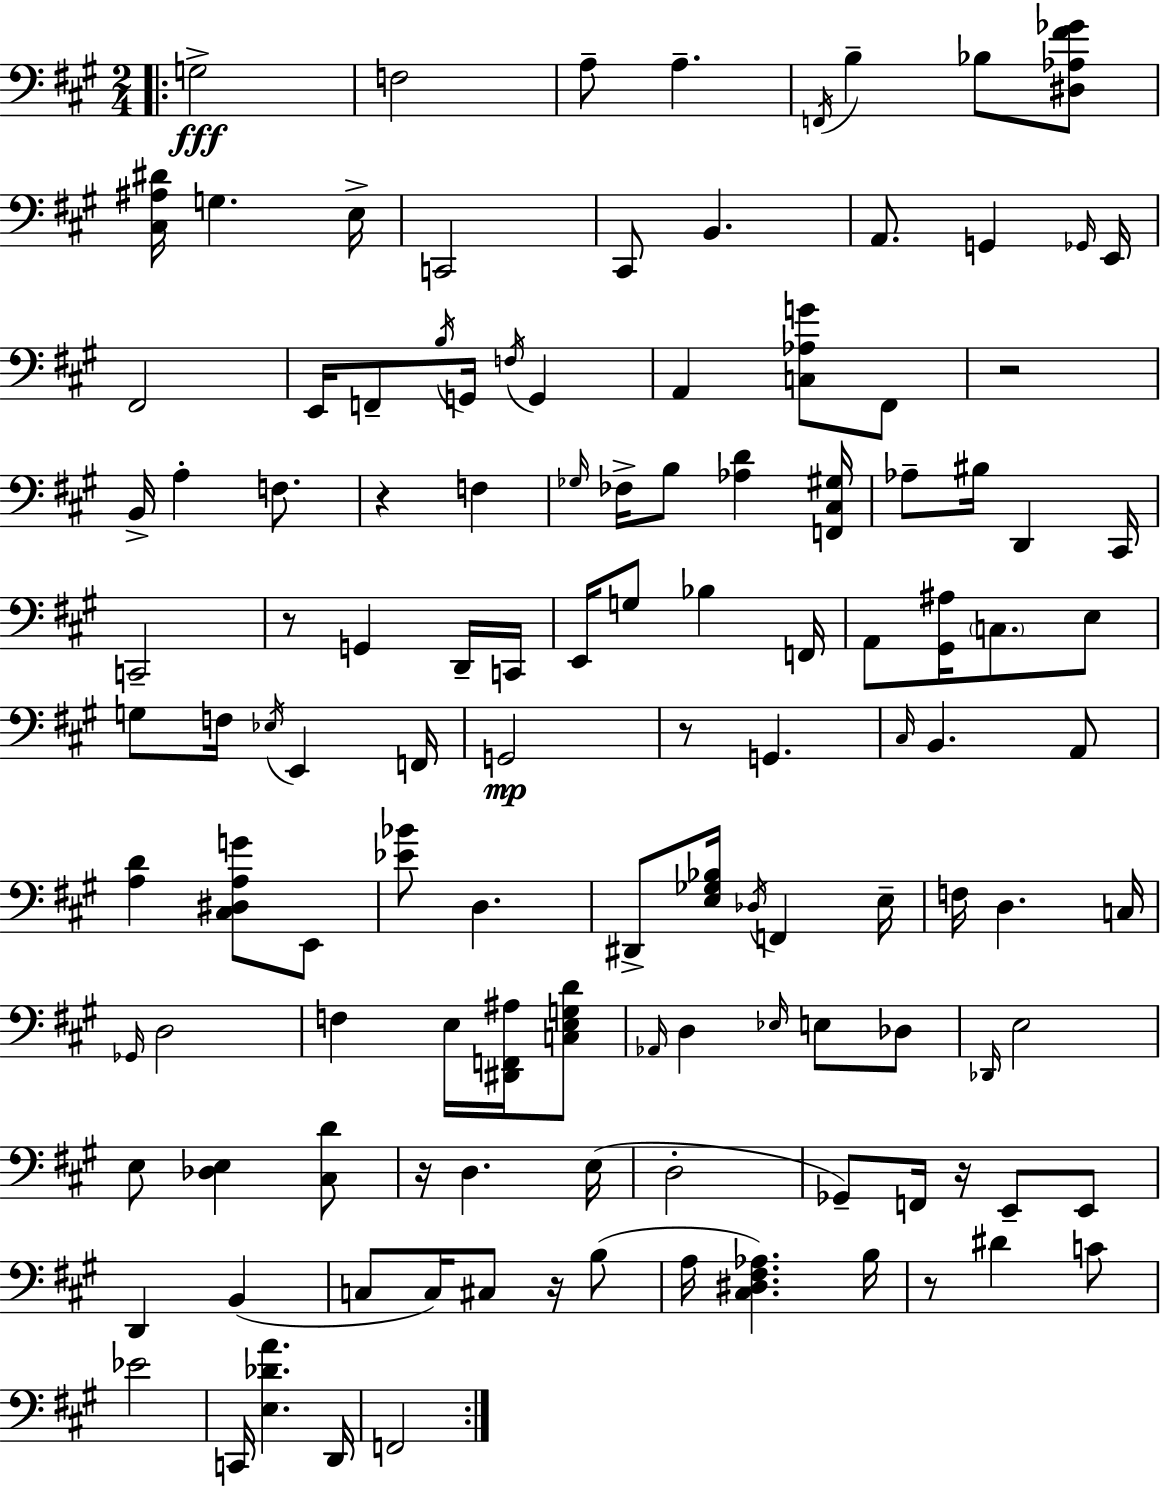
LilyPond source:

{
  \clef bass
  \numericTimeSignature
  \time 2/4
  \key a \major
  \repeat volta 2 { \bar ".|:" g2->\fff | f2 | a8-- a4.-- | \acciaccatura { f,16 } b4-- bes8 <dis aes fis' ges'>8 | \break <cis ais dis'>16 g4. e16-> | c,2 | cis,8 b,4. | a,8. g,4 \grace { ges,16 } e,16 | \break fis,2 | e,16 f,8-- \acciaccatura { b16 } g,16 \acciaccatura { f16 } g,4 | a,4 <c aes g'>8 fis,8 | r2 | \break b,16-> a4-. f8. | r4 f4 | \grace { ges16 } fes16-> b8 <aes d'>4 <f, cis gis>16 | aes8-- bis16 d,4 cis,16 | \break c,2-- | r8 g,4 d,16-- c,16 | e,16 g8 bes4 f,16 | a,8 <gis, ais>16 \parenthesize c8. e8 | \break g8 f16 \acciaccatura { ees16 } e,4 f,16 | g,2\mp | r8 g,4. | \grace { cis16 } b,4. a,8 | \break <a d'>4 <cis dis a g'>8 e,8 | <ees' bes'>8 d4. | dis,8-> <e ges bes>16 \acciaccatura { des16 } f,4 e16-- | f16 d4. c16 | \break \grace { ges,16 } d2 | f4 e16 <dis, f, ais>16 <c e g d'>8 | \grace { aes,16 } d4 \grace { ees16 } e8 des8 | \grace { des,16 } e2 | \break e8 <des e>4 <cis d'>8 | r16 d4. e16( | d2-. | ges,8--) f,16 r16 e,8-- e,8 | \break d,4 b,4( | c8 c16) cis8 r16 b8( | a16 <cis dis fis aes>4.) b16 | r8 dis'4 c'8 | \break ees'2 | c,16 <e des' a'>4. d,16 | f,2 | }
}